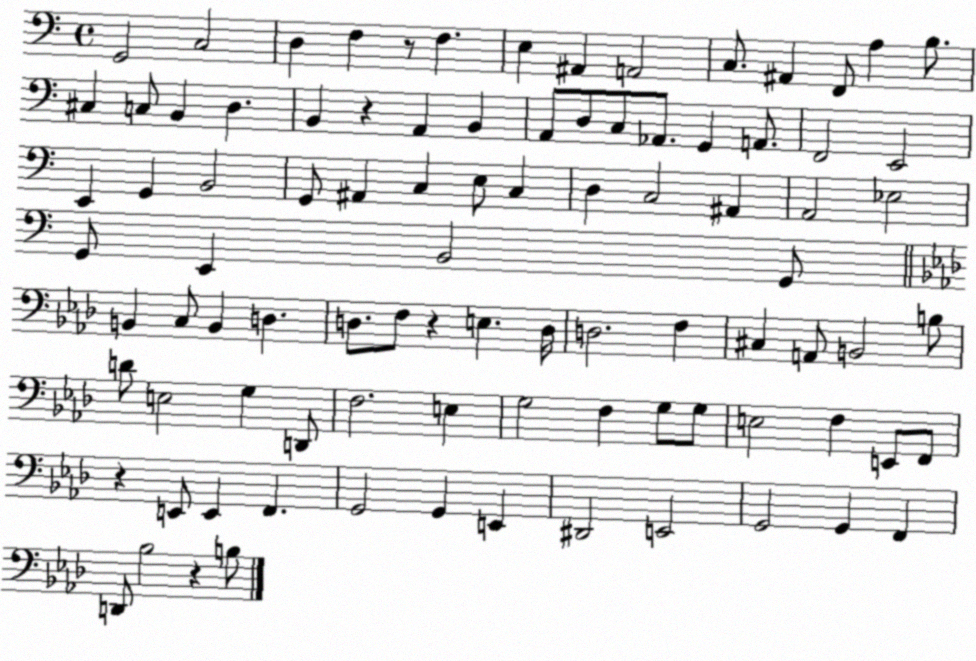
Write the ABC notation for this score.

X:1
T:
M:C
L:1/8
K:C clef=bass
G,,4 C,4 | D,2 F,2 z F,3 | E,2 ^A,,2 =A,,4 | C,3/2 ^A,,2 F,, =A,2 B,3/2 |
^C,2 =C, B,,2 D,3 | B,,2 z2 A,,2 B,,2 | A,, D, C, _A,,3/2 G,,2 =A,,3/2 | F,,4 E,,4 |
E,,2 G,,2 B,,4 | G,, ^A,,2 C,2 E, C,2 | D,2 C,4 ^A,,2 | A,,4 _E,4 |
G,, E,,2 B,,4 G,, ||
K:Fm clef=bass
=B,,2 C, =B,,2 =D,3 | =D,3/2 F, z2 =E,3 =D,/2 | =D,6 F,2 | ^C,2 =A,, =B,,4 =B, |
=D =E,4 G,2 =D,, | F,6 =E,2 | G,4 F,2 G, G, | =E,4 F,2 =E,, F,, |
z2 =E,, =E,,2 F,,3 | G,,4 G,,2 =E,,2 | ^D,,4 =E,,4 | G,,4 G,,2 F,,2 |
=D,, B,4 z2 =B, |]